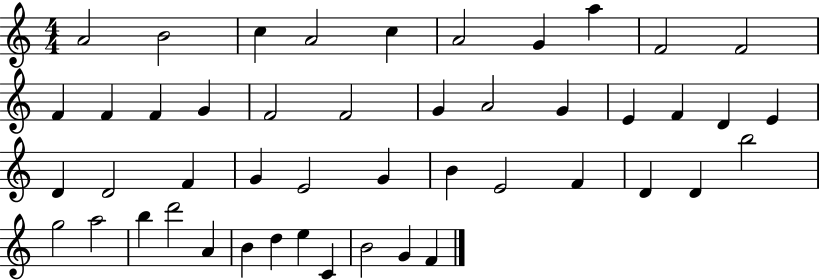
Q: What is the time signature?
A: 4/4